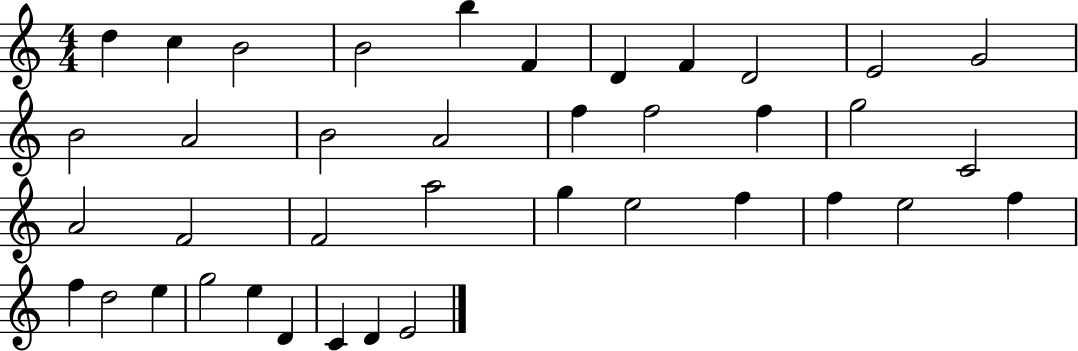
{
  \clef treble
  \numericTimeSignature
  \time 4/4
  \key c \major
  d''4 c''4 b'2 | b'2 b''4 f'4 | d'4 f'4 d'2 | e'2 g'2 | \break b'2 a'2 | b'2 a'2 | f''4 f''2 f''4 | g''2 c'2 | \break a'2 f'2 | f'2 a''2 | g''4 e''2 f''4 | f''4 e''2 f''4 | \break f''4 d''2 e''4 | g''2 e''4 d'4 | c'4 d'4 e'2 | \bar "|."
}